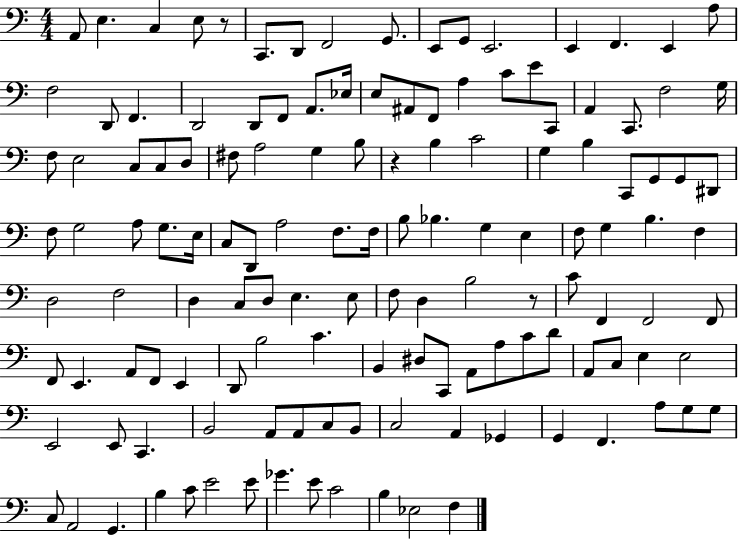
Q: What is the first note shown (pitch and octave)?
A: A2